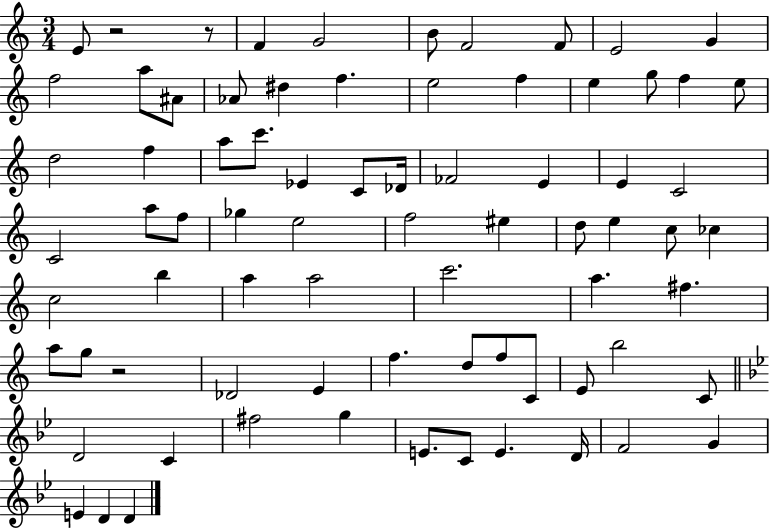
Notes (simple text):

E4/e R/h R/e F4/q G4/h B4/e F4/h F4/e E4/h G4/q F5/h A5/e A#4/e Ab4/e D#5/q F5/q. E5/h F5/q E5/q G5/e F5/q E5/e D5/h F5/q A5/e C6/e. Eb4/q C4/e Db4/s Fb4/h E4/q E4/q C4/h C4/h A5/e F5/e Gb5/q E5/h F5/h E#5/q D5/e E5/q C5/e Cb5/q C5/h B5/q A5/q A5/h C6/h. A5/q. F#5/q. A5/e G5/e R/h Db4/h E4/q F5/q. D5/e F5/e C4/e E4/e B5/h C4/e D4/h C4/q F#5/h G5/q E4/e. C4/e E4/q. D4/s F4/h G4/q E4/q D4/q D4/q